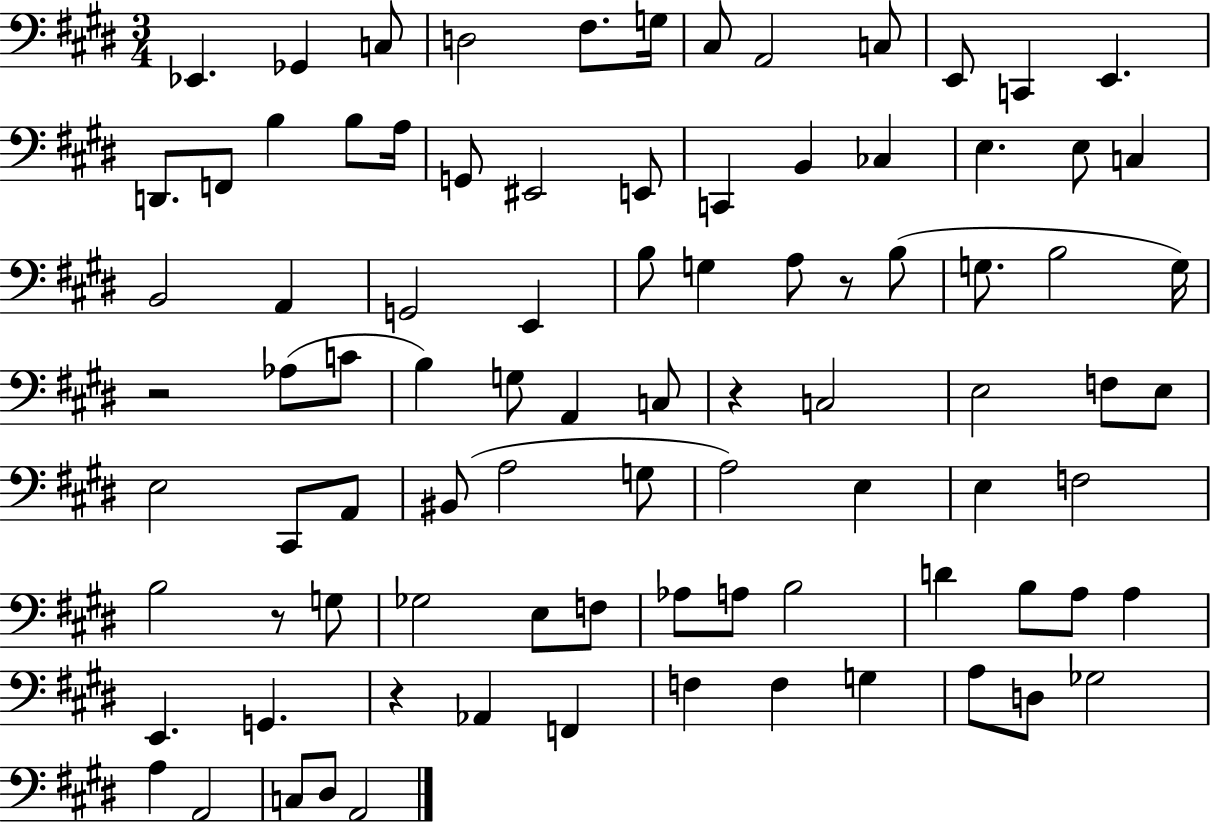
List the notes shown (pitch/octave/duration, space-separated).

Eb2/q. Gb2/q C3/e D3/h F#3/e. G3/s C#3/e A2/h C3/e E2/e C2/q E2/q. D2/e. F2/e B3/q B3/e A3/s G2/e E#2/h E2/e C2/q B2/q Cb3/q E3/q. E3/e C3/q B2/h A2/q G2/h E2/q B3/e G3/q A3/e R/e B3/e G3/e. B3/h G3/s R/h Ab3/e C4/e B3/q G3/e A2/q C3/e R/q C3/h E3/h F3/e E3/e E3/h C#2/e A2/e B#2/e A3/h G3/e A3/h E3/q E3/q F3/h B3/h R/e G3/e Gb3/h E3/e F3/e Ab3/e A3/e B3/h D4/q B3/e A3/e A3/q E2/q. G2/q. R/q Ab2/q F2/q F3/q F3/q G3/q A3/e D3/e Gb3/h A3/q A2/h C3/e D#3/e A2/h